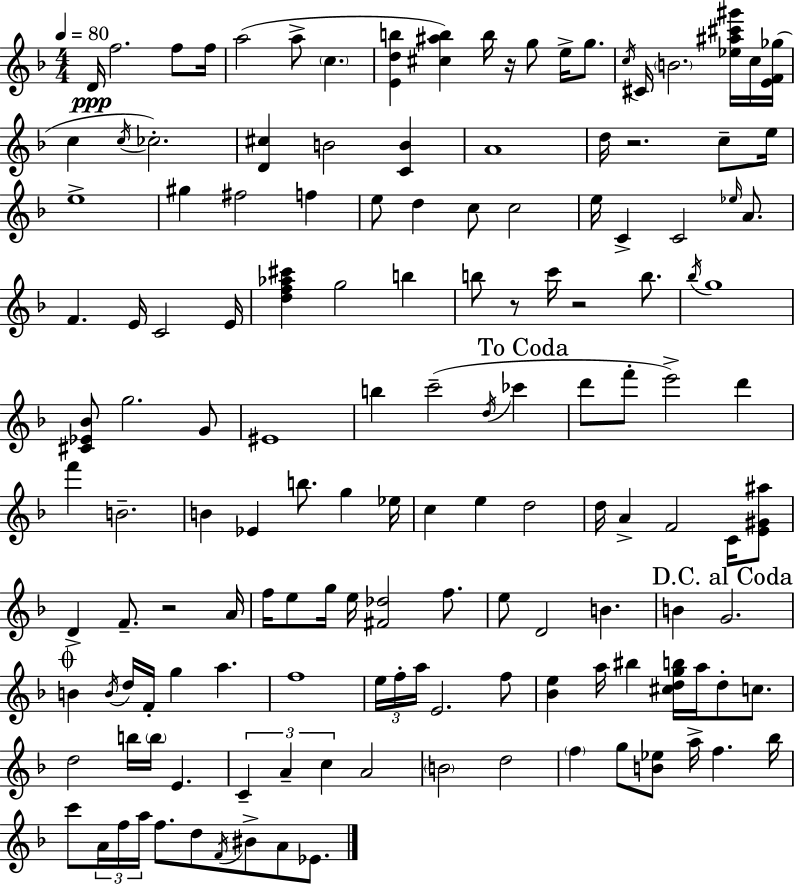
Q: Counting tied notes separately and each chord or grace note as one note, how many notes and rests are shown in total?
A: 145